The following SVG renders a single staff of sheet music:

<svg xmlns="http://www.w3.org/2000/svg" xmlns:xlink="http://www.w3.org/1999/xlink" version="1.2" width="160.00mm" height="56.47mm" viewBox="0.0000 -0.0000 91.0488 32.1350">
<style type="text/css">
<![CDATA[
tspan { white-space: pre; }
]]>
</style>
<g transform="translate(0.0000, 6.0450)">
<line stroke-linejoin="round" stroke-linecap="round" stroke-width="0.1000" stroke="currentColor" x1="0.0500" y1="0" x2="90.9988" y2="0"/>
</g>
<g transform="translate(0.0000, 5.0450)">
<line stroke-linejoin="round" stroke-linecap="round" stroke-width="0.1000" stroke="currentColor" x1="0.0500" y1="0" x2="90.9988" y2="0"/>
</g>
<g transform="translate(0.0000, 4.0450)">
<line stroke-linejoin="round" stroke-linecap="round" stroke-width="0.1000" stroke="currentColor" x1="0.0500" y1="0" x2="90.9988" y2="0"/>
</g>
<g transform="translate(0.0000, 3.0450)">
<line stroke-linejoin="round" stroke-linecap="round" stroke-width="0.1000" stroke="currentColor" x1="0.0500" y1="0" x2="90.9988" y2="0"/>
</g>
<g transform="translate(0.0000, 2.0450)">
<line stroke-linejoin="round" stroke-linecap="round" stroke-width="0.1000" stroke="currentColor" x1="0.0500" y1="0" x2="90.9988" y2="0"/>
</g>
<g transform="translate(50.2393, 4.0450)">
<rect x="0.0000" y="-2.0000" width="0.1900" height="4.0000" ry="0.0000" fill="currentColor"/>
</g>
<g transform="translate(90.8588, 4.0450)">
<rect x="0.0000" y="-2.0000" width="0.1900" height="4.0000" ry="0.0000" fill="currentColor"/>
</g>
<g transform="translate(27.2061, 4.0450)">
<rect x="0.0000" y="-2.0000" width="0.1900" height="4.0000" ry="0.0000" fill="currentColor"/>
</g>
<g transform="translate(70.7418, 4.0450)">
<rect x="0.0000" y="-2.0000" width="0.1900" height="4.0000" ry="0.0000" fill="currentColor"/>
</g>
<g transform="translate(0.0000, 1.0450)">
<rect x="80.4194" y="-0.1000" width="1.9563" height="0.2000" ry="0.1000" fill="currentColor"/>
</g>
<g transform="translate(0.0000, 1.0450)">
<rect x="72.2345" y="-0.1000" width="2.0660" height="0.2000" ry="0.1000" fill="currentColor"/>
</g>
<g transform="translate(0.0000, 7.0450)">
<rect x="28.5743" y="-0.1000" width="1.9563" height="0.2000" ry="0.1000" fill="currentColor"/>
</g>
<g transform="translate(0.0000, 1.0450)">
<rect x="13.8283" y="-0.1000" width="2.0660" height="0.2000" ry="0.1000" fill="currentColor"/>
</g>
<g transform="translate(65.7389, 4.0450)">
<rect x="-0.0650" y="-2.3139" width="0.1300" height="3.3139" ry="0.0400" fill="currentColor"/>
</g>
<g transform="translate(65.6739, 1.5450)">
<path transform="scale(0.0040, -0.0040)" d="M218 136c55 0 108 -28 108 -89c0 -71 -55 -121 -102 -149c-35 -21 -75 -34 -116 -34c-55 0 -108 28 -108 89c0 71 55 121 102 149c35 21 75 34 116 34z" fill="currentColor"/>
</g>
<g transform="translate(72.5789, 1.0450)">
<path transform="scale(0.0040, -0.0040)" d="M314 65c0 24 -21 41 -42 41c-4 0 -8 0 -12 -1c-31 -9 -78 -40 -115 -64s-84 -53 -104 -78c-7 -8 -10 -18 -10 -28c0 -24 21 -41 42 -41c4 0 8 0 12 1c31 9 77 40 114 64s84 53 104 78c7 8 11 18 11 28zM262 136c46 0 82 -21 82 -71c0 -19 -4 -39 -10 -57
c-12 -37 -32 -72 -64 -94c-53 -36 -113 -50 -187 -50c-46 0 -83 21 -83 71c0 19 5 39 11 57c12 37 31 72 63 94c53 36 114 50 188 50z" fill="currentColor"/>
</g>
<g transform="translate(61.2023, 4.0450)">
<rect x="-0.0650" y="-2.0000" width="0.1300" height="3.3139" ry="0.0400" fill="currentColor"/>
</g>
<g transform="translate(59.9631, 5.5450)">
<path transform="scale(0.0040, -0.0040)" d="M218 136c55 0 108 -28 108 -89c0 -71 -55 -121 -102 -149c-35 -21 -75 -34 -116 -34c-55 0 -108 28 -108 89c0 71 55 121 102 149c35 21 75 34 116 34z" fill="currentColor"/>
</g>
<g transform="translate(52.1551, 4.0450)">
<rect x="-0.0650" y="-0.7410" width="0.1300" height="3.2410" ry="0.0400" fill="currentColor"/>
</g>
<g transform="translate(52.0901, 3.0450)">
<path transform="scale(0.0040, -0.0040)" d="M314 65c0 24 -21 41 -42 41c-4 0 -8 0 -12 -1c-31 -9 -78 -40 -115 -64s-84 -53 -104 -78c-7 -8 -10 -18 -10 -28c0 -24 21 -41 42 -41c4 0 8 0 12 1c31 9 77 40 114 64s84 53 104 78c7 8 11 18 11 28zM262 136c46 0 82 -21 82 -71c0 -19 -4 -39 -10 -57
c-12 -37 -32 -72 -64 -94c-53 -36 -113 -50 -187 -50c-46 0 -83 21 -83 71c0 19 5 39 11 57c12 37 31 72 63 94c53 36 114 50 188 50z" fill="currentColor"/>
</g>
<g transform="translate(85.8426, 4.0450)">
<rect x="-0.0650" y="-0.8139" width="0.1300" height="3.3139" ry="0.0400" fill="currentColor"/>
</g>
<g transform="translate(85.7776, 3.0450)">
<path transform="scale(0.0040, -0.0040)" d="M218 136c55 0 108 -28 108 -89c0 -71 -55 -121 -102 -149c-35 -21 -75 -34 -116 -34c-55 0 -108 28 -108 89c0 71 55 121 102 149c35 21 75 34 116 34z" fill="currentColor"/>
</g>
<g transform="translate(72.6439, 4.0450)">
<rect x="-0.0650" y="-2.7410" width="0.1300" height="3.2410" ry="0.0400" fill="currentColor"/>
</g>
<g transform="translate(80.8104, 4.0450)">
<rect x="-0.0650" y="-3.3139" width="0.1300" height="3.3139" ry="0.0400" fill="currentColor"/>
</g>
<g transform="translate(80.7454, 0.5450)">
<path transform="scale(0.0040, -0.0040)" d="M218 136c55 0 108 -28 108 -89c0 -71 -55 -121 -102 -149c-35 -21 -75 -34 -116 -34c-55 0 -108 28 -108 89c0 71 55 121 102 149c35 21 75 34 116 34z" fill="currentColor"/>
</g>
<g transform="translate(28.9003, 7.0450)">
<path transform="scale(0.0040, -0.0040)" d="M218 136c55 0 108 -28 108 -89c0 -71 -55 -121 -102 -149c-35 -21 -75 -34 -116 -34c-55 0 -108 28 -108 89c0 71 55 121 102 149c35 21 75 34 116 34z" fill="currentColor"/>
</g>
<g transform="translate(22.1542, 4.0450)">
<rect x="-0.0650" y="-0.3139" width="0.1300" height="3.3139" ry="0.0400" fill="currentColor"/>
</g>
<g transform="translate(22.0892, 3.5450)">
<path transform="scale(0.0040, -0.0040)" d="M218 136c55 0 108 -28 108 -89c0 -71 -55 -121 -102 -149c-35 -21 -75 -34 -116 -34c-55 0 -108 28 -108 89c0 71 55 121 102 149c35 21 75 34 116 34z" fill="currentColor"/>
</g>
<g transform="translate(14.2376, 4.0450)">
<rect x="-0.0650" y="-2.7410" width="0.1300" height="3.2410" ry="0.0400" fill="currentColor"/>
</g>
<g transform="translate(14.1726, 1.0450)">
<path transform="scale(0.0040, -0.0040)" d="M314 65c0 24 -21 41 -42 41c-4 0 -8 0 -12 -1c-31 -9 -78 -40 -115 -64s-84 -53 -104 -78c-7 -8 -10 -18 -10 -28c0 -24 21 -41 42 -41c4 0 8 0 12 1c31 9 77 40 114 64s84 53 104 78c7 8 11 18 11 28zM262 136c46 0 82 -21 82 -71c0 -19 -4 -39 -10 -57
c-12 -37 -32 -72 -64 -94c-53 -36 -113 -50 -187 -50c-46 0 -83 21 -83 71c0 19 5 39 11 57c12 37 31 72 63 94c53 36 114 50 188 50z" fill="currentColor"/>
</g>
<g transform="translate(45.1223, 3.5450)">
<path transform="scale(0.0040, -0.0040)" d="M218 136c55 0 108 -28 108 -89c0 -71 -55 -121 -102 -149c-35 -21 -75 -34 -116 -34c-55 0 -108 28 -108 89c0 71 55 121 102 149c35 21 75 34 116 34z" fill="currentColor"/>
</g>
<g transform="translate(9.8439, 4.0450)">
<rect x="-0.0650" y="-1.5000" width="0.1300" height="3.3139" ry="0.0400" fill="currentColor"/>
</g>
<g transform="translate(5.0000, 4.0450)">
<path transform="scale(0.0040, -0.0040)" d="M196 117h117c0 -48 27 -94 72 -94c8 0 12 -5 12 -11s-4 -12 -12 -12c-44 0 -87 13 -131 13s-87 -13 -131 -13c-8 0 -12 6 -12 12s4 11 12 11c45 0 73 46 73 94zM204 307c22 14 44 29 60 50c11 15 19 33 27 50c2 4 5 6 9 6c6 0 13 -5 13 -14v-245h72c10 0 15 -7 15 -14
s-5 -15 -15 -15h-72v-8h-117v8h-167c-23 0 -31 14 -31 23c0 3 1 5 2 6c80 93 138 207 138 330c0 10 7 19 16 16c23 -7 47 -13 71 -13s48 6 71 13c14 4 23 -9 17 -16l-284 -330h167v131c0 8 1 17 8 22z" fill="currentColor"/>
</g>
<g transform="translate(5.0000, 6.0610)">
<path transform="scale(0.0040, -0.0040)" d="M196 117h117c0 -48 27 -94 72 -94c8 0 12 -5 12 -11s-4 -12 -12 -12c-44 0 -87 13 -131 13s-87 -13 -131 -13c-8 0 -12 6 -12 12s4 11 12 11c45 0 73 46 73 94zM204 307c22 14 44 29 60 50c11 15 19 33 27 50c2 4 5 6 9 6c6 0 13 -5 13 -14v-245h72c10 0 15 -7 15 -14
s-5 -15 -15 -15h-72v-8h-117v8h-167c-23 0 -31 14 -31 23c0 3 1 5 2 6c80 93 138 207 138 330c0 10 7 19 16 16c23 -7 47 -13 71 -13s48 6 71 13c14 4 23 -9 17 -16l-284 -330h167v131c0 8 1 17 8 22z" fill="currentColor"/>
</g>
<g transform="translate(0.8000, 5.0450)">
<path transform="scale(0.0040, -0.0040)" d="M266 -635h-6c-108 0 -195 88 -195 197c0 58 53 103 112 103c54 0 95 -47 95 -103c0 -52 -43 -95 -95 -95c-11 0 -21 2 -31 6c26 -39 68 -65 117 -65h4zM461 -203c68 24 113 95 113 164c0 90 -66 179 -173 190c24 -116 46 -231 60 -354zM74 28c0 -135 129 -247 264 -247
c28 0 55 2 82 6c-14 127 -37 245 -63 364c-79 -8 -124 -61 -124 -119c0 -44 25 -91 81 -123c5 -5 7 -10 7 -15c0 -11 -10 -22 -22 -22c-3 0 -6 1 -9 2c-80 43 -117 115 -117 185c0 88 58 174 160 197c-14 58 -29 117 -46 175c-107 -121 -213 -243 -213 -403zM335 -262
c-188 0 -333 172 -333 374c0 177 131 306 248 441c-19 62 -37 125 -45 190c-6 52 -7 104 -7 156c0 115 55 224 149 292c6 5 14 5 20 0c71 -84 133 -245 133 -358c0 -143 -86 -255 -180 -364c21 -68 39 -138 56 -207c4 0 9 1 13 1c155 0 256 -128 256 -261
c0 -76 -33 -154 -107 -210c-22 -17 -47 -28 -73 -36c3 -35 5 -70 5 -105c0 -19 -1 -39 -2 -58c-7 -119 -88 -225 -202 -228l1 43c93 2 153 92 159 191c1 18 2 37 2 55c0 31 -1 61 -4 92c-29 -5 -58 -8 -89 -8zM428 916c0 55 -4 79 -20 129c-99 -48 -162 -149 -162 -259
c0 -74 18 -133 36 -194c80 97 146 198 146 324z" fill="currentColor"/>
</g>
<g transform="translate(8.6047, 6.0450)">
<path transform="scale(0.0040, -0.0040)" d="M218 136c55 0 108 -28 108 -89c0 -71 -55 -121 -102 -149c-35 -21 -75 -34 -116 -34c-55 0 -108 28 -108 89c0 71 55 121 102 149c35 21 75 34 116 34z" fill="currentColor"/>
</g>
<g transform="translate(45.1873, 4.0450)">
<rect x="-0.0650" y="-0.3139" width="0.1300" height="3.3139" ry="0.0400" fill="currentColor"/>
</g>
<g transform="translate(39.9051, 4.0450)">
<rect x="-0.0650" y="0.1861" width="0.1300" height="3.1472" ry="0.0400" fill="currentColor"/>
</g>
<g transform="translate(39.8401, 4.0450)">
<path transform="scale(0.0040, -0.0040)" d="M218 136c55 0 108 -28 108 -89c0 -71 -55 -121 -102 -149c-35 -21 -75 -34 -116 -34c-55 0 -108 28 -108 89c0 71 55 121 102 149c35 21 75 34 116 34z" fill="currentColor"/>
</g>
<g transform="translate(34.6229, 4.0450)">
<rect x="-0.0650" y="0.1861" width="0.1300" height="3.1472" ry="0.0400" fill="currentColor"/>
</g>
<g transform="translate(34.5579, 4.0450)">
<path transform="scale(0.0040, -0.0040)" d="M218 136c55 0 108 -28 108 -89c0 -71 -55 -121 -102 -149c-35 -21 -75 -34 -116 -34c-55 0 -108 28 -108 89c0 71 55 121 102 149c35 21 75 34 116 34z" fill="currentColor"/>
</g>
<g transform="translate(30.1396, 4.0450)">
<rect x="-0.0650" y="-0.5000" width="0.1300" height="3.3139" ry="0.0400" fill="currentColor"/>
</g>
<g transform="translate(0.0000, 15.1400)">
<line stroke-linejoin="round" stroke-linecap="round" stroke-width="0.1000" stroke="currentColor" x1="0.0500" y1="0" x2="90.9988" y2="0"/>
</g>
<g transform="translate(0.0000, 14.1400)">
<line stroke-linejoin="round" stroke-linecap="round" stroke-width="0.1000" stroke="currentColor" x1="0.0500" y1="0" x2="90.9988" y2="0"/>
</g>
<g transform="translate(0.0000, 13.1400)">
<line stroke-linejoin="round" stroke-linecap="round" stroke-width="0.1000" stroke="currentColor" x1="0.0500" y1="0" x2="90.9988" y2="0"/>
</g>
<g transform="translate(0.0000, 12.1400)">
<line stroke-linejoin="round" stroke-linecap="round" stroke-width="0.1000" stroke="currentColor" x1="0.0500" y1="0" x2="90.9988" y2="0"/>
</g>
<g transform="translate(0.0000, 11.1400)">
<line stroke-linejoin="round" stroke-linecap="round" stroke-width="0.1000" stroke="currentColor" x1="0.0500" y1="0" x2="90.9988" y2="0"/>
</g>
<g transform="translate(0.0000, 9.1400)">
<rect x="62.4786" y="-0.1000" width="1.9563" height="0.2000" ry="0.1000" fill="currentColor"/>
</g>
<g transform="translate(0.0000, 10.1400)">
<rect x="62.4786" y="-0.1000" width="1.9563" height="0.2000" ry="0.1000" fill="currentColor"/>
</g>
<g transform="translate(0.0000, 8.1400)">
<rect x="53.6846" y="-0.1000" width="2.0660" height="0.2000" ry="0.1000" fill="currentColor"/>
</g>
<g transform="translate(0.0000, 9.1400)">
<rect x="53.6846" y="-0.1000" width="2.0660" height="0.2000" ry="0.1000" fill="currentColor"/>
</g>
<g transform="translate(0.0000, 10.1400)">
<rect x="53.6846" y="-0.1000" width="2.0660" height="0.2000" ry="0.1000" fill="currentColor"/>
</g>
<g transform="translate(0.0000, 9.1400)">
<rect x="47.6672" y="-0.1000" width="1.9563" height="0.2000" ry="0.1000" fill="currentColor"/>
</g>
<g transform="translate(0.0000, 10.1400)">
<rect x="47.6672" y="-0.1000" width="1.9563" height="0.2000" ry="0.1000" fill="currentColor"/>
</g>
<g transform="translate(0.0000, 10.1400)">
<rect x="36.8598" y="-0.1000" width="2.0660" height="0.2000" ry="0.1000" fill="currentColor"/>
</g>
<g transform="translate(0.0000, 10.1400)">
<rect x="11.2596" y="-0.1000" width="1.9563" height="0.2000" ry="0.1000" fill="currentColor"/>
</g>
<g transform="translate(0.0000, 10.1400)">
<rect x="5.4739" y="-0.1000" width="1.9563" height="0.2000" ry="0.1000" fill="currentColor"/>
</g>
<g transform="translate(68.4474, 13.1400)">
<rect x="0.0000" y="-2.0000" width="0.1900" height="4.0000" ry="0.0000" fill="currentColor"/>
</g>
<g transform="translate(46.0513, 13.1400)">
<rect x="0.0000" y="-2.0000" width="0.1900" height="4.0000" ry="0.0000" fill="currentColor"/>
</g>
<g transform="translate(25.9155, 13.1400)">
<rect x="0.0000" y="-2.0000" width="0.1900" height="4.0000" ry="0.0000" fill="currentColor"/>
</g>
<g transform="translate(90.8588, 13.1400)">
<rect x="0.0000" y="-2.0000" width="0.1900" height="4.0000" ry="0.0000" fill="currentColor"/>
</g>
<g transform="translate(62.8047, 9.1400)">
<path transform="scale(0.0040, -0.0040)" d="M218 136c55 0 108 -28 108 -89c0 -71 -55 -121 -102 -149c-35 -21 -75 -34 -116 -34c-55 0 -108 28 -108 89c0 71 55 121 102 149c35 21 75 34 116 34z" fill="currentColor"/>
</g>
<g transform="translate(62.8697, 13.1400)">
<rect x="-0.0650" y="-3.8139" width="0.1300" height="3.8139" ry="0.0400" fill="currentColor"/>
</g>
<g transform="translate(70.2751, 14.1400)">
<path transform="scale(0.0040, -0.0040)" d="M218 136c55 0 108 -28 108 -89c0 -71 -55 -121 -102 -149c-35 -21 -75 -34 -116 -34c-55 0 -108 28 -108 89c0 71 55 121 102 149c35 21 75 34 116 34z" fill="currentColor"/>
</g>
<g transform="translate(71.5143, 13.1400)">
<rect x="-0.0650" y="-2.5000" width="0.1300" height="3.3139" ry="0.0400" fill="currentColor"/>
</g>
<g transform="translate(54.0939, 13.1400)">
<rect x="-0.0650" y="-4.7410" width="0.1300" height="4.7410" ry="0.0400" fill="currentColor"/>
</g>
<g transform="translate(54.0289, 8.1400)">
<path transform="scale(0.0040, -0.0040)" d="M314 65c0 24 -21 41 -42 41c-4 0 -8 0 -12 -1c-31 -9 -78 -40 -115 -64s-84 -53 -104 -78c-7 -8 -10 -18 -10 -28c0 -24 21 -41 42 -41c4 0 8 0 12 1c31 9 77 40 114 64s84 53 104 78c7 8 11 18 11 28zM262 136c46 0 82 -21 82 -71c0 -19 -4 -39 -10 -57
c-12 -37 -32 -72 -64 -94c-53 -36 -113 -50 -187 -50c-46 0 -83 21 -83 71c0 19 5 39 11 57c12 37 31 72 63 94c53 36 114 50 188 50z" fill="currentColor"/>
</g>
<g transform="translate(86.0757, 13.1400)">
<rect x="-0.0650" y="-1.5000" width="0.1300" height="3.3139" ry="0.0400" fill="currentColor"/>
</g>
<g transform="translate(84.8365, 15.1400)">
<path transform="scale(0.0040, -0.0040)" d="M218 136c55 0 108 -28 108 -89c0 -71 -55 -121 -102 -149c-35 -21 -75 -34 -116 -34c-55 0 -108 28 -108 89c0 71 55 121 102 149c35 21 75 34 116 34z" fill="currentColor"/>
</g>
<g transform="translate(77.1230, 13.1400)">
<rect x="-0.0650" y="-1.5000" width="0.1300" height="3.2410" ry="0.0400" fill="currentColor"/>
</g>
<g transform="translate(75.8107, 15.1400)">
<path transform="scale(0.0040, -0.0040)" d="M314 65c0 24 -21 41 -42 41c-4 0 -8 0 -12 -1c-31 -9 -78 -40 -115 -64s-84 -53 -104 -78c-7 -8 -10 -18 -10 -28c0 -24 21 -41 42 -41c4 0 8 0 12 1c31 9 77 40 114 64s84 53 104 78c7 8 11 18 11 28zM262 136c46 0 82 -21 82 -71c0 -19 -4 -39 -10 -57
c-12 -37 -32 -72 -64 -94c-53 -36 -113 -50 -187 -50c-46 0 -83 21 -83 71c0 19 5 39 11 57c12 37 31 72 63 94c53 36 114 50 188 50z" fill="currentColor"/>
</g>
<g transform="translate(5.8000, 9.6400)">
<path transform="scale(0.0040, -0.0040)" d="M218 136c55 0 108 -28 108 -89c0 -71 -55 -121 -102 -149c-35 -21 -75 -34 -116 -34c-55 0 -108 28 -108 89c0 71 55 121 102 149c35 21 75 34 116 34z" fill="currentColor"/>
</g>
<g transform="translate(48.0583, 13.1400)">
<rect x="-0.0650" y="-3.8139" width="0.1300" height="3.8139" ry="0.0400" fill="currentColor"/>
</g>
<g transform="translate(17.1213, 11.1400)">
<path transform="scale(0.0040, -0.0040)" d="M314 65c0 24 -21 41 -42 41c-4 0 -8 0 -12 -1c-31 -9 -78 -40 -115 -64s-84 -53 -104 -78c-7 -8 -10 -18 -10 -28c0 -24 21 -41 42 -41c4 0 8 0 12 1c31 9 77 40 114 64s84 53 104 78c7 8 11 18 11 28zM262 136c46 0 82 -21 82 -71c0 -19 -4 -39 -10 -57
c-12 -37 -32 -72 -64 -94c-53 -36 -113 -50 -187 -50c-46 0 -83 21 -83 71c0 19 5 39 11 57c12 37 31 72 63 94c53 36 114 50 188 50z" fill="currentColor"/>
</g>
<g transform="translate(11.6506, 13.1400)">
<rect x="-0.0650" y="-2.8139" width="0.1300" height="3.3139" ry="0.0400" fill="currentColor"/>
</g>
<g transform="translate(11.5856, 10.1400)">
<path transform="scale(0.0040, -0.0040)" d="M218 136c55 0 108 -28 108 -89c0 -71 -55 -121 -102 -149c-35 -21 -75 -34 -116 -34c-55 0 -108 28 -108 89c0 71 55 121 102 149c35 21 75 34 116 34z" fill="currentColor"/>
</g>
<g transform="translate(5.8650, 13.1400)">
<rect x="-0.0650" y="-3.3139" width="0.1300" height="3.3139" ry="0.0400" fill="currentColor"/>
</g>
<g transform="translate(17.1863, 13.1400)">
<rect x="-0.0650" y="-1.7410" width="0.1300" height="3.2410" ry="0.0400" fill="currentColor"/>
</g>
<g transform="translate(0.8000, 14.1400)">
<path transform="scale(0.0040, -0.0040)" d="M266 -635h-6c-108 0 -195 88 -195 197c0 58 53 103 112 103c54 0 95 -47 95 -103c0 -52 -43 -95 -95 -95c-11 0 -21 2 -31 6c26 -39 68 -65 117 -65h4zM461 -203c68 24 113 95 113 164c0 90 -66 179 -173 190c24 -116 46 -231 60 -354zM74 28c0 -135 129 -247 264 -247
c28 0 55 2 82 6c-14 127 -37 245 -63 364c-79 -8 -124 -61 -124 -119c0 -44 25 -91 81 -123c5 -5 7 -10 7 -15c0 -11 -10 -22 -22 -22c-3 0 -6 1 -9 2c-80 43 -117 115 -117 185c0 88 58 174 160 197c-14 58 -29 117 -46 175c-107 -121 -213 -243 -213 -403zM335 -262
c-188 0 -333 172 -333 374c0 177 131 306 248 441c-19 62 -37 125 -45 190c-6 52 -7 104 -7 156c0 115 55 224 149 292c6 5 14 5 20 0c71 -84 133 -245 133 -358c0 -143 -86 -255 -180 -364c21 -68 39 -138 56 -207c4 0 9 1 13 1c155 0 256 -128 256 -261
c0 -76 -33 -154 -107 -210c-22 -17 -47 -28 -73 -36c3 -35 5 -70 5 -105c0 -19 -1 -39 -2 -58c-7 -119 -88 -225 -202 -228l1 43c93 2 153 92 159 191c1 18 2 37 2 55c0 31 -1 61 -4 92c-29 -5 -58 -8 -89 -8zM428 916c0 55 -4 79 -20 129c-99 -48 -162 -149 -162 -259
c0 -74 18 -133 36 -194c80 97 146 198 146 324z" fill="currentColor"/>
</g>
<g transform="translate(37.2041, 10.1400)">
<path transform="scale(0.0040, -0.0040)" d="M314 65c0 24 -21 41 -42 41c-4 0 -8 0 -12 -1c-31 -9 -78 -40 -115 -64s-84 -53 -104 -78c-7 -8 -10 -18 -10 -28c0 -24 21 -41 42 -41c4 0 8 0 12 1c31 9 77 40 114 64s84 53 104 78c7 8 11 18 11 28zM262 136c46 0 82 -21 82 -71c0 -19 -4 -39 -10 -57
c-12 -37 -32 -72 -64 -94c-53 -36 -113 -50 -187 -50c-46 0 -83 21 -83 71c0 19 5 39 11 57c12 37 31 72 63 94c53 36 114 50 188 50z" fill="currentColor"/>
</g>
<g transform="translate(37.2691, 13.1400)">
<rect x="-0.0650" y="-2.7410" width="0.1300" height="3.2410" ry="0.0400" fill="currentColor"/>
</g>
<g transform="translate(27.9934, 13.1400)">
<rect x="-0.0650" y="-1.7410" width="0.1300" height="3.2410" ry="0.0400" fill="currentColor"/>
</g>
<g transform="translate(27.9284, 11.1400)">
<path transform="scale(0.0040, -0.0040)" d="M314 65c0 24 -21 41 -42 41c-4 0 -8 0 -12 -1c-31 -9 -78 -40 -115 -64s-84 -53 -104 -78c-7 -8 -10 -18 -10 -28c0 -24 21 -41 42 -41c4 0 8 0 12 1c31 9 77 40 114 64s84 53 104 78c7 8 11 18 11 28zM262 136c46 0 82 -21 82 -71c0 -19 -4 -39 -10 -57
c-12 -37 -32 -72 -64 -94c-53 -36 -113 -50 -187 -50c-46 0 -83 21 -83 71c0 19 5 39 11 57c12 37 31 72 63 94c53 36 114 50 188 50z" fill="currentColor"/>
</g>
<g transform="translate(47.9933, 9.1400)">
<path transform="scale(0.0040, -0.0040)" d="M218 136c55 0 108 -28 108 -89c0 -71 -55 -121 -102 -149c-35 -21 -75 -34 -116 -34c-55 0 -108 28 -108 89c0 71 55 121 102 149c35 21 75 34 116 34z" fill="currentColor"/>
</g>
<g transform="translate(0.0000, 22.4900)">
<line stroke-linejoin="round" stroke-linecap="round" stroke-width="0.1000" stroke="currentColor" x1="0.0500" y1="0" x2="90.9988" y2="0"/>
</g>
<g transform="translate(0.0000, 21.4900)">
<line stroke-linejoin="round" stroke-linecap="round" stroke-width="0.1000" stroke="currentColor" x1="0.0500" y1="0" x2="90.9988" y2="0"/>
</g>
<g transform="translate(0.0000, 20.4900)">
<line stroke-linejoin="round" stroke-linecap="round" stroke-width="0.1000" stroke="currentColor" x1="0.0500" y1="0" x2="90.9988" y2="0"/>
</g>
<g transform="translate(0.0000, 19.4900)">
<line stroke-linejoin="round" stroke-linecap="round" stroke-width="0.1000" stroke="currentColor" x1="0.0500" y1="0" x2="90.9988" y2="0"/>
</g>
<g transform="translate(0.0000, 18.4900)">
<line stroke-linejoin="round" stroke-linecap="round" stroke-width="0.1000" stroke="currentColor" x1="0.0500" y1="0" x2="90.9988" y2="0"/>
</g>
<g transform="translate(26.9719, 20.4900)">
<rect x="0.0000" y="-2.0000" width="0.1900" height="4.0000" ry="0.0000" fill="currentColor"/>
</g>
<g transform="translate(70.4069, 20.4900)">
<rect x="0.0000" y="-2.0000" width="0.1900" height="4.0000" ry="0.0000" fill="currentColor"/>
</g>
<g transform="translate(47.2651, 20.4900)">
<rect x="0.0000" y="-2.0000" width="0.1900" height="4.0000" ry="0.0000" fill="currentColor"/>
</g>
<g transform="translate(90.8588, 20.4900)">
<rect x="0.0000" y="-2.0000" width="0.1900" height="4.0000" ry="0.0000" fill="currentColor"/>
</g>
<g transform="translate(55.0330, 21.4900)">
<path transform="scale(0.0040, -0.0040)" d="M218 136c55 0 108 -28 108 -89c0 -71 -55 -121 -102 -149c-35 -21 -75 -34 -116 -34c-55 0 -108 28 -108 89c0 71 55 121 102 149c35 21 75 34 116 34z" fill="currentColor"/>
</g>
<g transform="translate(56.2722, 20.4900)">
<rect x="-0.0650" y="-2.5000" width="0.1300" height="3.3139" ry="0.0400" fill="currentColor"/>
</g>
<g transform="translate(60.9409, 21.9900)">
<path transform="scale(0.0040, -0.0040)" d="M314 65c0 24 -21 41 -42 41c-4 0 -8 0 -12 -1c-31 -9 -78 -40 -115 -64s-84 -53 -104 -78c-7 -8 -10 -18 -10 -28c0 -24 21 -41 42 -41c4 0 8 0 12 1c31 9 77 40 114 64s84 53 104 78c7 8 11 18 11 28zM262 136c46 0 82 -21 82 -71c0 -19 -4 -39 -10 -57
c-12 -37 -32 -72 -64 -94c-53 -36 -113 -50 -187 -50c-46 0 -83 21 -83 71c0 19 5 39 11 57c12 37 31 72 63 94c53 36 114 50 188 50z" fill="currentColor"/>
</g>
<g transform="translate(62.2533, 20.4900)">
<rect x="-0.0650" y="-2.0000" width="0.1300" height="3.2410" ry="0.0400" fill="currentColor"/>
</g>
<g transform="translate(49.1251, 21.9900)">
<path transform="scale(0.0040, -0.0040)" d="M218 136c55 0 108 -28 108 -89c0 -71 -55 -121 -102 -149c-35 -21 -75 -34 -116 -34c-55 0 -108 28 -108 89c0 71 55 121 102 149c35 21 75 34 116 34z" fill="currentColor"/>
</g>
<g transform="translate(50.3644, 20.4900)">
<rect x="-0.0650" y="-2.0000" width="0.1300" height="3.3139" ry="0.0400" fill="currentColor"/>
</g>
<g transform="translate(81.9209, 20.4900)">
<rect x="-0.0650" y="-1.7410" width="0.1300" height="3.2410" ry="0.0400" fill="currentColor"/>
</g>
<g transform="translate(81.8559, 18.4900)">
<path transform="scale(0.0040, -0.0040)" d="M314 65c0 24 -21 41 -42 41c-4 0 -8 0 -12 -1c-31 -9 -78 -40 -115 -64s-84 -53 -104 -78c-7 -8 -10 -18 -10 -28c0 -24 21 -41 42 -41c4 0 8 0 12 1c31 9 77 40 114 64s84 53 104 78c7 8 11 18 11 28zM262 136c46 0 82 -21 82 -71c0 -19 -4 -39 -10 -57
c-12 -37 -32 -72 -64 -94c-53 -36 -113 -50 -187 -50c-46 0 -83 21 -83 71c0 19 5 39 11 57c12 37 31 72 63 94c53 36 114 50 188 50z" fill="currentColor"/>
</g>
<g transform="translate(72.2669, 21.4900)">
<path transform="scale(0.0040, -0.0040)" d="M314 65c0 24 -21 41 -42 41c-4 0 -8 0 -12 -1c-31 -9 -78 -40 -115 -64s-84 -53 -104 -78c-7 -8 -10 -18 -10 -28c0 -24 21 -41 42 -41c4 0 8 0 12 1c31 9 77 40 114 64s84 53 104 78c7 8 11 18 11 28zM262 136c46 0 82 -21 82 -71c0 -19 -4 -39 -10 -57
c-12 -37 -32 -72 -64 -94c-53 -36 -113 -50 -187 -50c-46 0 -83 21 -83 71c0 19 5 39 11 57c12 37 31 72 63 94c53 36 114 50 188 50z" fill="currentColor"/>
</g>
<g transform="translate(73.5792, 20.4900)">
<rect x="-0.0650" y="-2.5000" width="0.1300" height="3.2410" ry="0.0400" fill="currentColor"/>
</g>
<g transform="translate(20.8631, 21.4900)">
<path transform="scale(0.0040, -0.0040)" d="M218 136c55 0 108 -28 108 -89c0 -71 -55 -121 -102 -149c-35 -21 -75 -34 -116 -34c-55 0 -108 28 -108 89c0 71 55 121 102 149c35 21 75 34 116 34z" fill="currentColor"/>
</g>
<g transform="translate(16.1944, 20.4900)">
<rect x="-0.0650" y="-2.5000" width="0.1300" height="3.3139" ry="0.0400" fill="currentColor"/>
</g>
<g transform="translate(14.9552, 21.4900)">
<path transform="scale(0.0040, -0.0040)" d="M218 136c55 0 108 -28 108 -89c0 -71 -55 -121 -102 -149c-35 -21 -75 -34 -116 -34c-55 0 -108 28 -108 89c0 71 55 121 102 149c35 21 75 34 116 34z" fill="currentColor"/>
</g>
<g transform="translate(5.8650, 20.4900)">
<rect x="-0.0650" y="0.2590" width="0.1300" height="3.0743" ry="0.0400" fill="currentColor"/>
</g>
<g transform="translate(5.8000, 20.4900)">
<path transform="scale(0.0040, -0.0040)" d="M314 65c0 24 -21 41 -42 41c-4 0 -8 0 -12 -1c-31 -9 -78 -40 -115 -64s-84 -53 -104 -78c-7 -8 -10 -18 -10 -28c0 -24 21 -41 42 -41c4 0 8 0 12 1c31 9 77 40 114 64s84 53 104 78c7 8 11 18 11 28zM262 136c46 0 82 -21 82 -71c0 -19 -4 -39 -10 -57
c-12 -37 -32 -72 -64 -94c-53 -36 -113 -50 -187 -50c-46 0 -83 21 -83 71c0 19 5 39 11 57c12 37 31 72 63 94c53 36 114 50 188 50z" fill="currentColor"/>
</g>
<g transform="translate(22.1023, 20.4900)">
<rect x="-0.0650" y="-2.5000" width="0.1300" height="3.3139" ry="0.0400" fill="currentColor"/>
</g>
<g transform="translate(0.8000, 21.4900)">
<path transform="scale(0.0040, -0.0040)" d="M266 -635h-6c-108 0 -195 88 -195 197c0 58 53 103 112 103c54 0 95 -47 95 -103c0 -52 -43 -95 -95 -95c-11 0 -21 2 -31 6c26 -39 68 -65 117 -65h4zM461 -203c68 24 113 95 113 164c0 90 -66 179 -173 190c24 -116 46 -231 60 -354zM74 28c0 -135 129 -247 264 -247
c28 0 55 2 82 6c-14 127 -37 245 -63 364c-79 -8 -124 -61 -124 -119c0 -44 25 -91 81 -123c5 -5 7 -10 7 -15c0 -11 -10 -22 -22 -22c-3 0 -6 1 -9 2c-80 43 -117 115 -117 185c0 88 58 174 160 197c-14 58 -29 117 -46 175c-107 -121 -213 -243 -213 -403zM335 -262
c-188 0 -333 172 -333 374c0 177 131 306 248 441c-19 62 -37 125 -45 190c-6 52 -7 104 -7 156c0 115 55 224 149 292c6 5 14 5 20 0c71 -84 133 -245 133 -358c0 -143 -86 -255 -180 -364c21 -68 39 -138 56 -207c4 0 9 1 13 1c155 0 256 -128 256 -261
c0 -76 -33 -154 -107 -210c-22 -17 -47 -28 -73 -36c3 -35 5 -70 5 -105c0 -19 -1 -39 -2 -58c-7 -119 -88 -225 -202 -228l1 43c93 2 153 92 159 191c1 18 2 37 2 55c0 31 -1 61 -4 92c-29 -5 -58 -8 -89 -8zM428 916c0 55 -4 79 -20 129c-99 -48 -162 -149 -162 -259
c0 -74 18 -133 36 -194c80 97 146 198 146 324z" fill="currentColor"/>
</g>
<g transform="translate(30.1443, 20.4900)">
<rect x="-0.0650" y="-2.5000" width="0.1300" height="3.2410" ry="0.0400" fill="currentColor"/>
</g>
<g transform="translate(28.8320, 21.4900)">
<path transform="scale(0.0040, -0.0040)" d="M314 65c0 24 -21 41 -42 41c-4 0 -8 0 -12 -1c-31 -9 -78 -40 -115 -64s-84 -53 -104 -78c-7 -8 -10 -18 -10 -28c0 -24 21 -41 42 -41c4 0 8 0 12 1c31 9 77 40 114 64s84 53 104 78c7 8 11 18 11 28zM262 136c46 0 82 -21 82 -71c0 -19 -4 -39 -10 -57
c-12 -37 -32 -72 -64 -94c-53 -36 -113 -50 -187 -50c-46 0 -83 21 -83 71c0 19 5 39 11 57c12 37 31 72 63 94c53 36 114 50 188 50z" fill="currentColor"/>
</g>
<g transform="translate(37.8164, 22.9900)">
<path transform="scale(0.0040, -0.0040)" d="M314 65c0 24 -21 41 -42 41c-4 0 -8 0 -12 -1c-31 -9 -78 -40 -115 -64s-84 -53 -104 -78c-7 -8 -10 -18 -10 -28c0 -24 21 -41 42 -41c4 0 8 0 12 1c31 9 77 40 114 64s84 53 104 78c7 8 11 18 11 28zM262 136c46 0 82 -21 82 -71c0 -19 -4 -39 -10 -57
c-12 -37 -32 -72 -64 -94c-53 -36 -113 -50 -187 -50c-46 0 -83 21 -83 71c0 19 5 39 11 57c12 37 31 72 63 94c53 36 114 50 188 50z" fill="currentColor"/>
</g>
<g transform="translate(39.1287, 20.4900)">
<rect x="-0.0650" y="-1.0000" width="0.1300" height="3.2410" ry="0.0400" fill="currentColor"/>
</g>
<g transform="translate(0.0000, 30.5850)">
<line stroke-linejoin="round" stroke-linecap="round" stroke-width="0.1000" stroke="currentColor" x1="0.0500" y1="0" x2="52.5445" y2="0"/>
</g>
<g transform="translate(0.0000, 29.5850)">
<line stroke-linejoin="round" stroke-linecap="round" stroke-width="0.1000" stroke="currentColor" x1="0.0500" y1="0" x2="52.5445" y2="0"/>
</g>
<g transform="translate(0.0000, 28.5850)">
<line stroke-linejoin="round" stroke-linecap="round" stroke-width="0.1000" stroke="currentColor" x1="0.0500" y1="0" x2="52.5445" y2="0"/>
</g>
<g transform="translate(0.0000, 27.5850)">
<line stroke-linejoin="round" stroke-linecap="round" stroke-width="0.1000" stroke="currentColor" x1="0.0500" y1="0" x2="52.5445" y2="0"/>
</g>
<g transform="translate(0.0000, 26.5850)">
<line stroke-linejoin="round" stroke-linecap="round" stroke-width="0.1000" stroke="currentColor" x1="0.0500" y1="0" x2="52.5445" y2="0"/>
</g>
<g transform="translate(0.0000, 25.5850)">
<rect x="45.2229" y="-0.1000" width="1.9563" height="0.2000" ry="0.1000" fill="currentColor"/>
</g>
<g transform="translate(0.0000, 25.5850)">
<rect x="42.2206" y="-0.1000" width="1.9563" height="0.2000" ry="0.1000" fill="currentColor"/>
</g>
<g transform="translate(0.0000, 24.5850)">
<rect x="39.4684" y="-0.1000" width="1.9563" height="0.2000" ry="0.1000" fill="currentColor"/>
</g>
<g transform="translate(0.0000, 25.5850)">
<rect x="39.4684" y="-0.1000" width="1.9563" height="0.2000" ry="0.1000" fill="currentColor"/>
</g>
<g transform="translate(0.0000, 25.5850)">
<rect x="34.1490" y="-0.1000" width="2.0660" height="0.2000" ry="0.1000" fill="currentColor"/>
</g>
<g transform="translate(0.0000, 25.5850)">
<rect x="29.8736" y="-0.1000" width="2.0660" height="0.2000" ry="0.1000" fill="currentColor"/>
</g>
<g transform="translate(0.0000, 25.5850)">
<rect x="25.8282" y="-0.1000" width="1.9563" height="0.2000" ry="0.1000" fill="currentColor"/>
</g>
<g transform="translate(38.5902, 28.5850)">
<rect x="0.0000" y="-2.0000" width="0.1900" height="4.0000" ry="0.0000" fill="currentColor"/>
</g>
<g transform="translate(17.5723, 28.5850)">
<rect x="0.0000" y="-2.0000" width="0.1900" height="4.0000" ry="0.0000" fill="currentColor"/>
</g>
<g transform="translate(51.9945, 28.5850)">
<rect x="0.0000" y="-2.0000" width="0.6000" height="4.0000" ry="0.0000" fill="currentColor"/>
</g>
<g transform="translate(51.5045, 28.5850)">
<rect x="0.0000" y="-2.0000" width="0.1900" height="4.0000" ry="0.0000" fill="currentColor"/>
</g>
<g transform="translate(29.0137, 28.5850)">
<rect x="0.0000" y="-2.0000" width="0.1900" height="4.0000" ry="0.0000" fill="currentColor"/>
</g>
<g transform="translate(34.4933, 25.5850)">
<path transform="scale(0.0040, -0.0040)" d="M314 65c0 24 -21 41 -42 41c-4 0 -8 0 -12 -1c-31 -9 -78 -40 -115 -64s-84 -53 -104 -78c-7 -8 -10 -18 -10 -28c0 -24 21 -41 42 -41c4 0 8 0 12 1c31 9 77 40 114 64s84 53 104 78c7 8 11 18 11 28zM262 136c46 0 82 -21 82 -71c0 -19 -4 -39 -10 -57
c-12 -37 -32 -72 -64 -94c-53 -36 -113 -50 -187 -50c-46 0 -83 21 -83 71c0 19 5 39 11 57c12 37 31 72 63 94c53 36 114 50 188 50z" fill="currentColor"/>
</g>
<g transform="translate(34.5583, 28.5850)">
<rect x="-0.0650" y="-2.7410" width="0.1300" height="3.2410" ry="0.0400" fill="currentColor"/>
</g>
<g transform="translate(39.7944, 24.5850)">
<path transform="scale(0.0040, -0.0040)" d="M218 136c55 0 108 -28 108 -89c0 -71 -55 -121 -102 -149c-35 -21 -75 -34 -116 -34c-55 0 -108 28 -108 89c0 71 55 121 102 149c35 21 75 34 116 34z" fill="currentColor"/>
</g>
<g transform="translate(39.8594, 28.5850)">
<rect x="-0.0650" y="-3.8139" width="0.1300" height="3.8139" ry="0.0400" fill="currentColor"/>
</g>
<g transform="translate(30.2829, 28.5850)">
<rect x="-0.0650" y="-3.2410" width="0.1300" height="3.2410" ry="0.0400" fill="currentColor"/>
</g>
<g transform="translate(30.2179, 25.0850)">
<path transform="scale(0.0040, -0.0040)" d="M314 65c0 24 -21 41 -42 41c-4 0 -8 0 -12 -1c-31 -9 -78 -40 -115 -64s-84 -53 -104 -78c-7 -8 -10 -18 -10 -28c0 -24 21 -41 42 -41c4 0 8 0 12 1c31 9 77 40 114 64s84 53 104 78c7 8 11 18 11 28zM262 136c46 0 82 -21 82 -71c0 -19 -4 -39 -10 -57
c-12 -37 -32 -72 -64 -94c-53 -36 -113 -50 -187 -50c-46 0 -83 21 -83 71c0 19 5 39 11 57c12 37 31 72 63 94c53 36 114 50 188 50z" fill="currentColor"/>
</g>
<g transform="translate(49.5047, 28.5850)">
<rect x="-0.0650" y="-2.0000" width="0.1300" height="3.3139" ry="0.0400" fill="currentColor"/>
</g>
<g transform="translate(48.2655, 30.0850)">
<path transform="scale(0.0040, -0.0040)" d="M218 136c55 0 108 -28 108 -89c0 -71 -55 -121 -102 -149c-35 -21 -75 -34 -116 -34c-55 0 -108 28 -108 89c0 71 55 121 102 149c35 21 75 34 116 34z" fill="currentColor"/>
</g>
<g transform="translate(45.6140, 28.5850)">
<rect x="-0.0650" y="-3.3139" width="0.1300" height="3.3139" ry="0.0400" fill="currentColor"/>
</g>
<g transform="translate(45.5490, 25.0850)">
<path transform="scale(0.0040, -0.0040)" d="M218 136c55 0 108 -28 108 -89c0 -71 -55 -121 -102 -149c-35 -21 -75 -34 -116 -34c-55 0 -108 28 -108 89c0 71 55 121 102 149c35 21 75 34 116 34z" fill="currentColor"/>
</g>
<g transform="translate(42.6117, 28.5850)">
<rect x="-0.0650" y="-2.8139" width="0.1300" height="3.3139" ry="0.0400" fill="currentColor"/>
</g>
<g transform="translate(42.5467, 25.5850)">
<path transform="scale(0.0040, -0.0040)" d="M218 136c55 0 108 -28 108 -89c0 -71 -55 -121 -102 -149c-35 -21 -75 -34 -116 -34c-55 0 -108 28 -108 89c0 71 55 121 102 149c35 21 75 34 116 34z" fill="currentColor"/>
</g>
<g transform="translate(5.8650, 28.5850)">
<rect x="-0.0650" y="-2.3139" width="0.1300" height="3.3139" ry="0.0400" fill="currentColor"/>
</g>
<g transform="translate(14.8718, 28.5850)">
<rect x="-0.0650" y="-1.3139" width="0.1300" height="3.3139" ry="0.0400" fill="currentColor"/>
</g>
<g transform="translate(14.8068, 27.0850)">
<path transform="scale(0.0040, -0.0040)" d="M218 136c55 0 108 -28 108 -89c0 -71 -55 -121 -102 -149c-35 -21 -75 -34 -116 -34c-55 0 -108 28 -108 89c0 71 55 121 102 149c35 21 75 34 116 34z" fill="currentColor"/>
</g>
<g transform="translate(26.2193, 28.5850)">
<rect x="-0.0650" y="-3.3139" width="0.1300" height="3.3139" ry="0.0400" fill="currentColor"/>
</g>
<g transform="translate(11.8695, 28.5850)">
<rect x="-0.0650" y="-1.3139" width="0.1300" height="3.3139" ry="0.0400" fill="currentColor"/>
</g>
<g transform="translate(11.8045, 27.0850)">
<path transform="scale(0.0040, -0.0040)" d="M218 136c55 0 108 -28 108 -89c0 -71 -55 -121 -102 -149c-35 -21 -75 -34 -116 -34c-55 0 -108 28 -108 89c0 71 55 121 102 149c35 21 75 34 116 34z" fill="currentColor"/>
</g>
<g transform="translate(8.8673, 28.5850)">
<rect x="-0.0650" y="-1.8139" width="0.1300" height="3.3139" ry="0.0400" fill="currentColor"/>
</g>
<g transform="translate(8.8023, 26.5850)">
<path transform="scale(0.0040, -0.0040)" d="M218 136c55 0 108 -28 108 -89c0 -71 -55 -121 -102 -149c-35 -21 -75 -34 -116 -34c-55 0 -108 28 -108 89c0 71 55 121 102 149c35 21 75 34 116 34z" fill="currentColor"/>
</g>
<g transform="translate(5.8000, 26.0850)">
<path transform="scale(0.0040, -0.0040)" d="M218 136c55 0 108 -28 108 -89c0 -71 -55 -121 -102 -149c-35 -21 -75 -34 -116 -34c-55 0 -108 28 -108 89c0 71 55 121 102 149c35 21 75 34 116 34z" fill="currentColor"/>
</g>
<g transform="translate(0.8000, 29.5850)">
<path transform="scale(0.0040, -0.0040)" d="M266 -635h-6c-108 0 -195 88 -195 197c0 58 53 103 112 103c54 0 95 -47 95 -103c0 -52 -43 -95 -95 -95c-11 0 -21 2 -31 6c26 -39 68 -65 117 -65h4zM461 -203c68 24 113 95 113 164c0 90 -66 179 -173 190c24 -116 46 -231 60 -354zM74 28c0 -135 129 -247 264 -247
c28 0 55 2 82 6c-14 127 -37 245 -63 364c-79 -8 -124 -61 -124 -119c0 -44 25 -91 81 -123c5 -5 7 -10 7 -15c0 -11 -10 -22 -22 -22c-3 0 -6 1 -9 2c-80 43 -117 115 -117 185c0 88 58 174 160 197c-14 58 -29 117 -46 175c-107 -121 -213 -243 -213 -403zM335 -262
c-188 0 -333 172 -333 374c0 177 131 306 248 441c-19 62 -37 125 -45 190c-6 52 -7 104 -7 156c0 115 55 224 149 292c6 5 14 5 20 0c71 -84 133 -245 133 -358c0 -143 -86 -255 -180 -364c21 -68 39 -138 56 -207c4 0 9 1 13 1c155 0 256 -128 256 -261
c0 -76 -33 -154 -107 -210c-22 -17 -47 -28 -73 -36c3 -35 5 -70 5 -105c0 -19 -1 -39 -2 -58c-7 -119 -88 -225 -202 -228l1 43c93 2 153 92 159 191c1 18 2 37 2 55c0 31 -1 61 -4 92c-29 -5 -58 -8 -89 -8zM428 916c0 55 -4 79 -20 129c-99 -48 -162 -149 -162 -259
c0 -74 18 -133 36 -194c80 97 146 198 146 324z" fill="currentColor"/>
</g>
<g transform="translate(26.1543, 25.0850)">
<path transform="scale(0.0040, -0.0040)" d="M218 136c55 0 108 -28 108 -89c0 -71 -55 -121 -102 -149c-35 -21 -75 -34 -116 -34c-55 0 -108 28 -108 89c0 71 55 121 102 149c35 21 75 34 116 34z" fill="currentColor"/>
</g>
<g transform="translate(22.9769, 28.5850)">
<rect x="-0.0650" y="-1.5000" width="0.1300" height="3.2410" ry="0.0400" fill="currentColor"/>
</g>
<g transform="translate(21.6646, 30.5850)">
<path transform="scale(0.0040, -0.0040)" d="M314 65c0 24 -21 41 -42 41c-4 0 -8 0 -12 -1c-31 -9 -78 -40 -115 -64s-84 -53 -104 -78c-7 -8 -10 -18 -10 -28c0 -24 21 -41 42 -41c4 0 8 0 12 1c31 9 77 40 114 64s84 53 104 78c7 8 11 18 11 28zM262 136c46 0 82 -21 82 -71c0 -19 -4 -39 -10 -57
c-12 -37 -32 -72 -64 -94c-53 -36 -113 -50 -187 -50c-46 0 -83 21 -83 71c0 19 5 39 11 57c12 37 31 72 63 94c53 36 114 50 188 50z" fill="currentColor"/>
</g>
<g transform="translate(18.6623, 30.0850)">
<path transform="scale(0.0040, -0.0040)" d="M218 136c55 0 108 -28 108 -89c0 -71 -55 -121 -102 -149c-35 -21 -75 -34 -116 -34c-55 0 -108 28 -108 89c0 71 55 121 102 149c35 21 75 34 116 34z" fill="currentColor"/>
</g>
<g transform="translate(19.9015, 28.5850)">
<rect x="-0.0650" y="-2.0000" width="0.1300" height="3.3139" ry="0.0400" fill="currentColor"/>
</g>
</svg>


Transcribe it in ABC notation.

X:1
T:
M:4/4
L:1/8
K:C
E2 a4 c2 | C2 B2 B2 c2 | d4 F2 g2 | a4 b2 d2 |
b2 a2 f4 | f4 a4 | c'2 e'4 c'2 | G2 E4 E2 |
B4 G2 G2 | G4 D4 | F2 G2 F4 | G4 f4 |
g2 f2 e2 e2 | F2 E4 b2 | b4 a4 | c'2 a2 b2 F2 |]